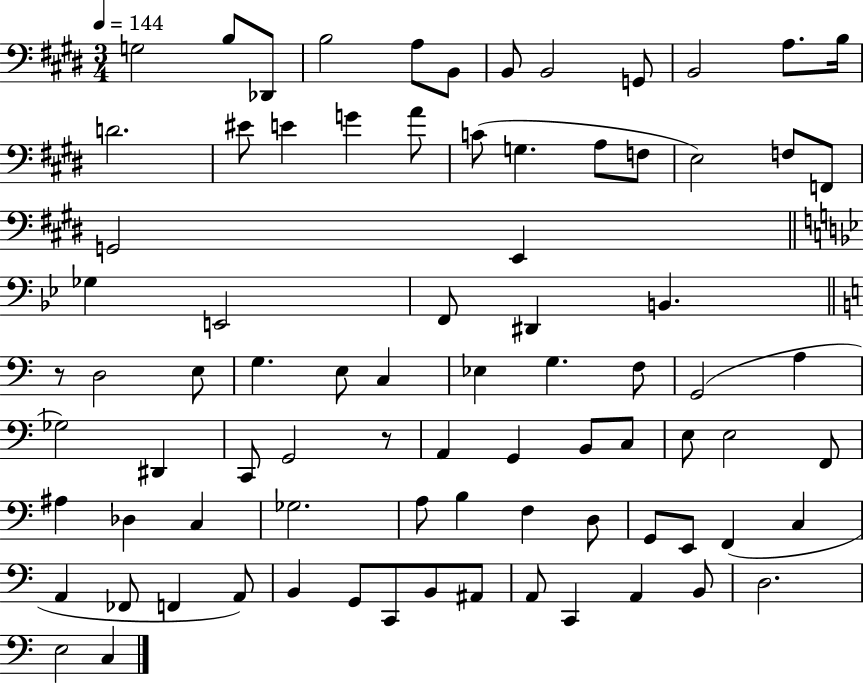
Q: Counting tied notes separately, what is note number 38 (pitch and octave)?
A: G3